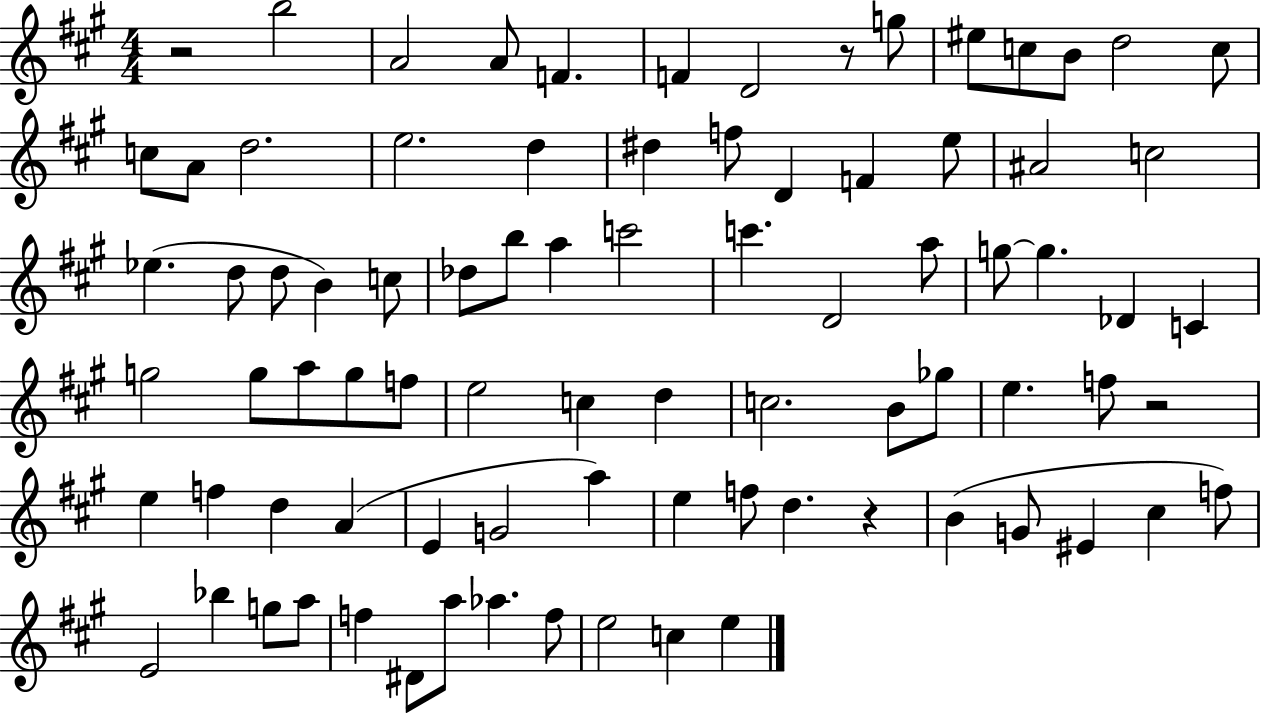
X:1
T:
M:4/4
L:1/8
K:A
z4 b4 | A4 A =F3 | =F2 D4 z =g | ^e =c B d4 =c |
=c A d6 | e6 d2 | ^d2 =f =D2 =F2 e | ^A4 =c4 |
(_e3 d d B2) =c | _d b a2 =c'4 | =c'3 D4 a | =g- =g3 _D2 =C2 |
=g4 =g a =g =f | e4 =c2 d2 | =c6 B _g | e3 =f z4 |
e2 =f2 d2 (A2 | E2 =G4 a2) | e2 =f d3 z2 | (B2 =G ^E2 c2 =f) |
E4 _b2 =g a | =f2 ^D a _a3 =f | e4 =c2 e2 |]